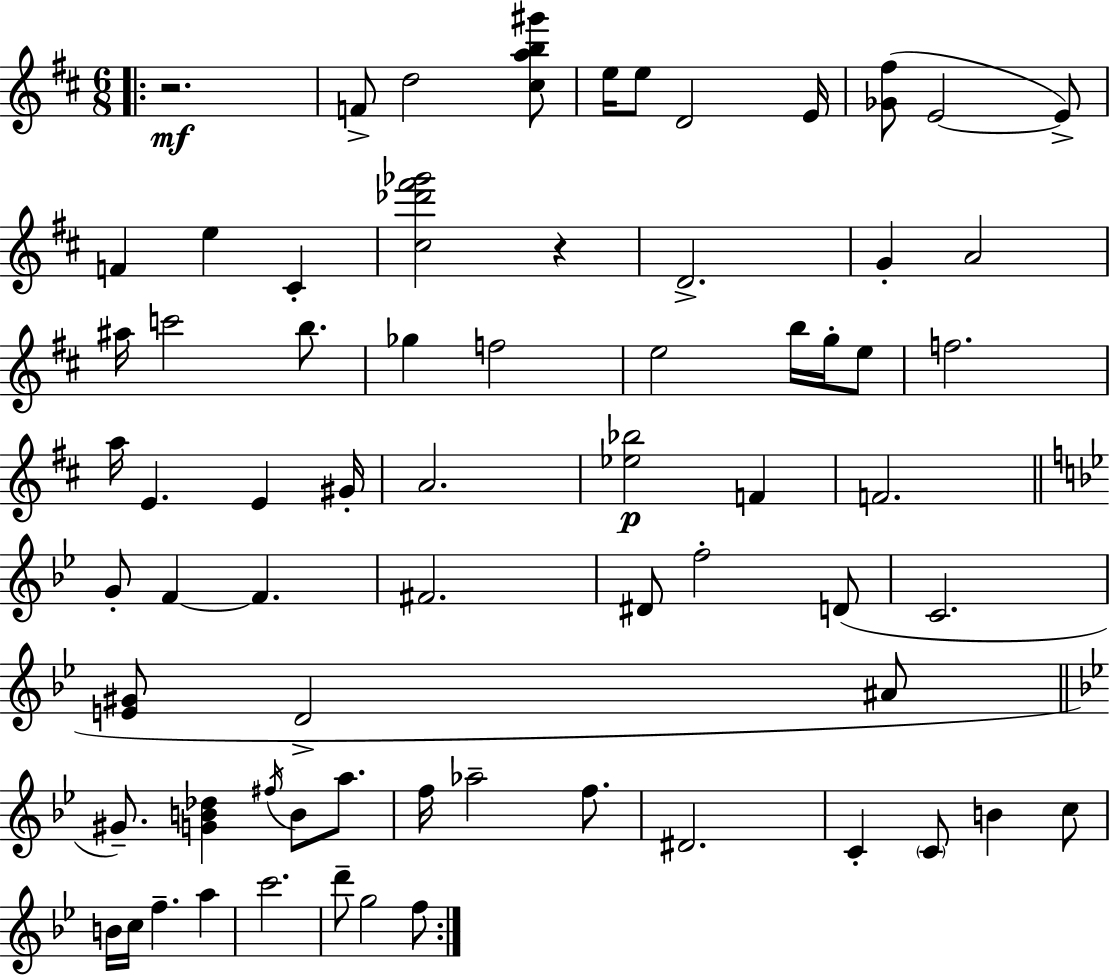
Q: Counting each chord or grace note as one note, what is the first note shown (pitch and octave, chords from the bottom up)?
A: F4